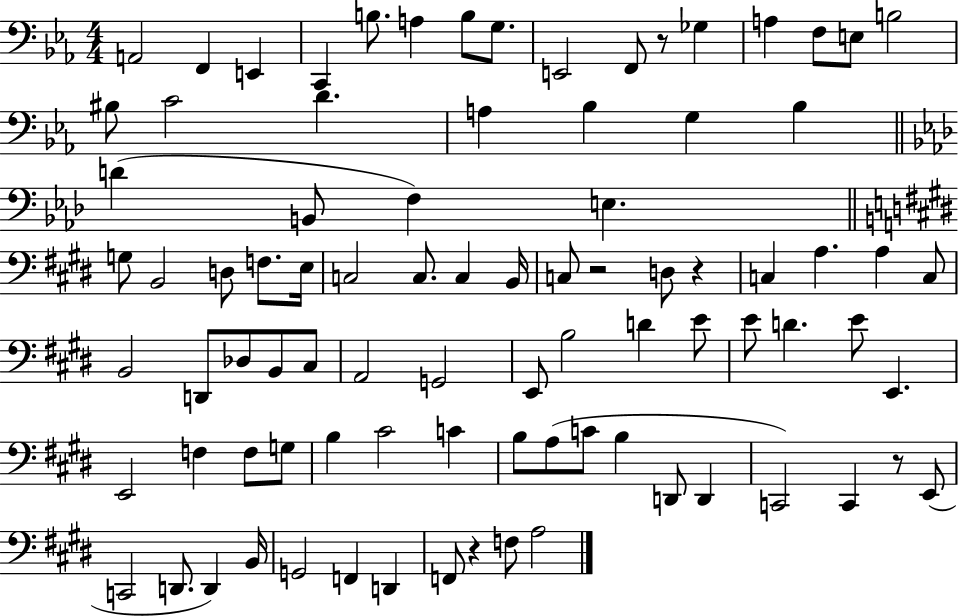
{
  \clef bass
  \numericTimeSignature
  \time 4/4
  \key ees \major
  a,2 f,4 e,4 | c,4 b8. a4 b8 g8. | e,2 f,8 r8 ges4 | a4 f8 e8 b2 | \break bis8 c'2 d'4. | a4 bes4 g4 bes4 | \bar "||" \break \key f \minor d'4( b,8 f4) e4. | \bar "||" \break \key e \major g8 b,2 d8 f8. e16 | c2 c8. c4 b,16 | c8 r2 d8 r4 | c4 a4. a4 c8 | \break b,2 d,8 des8 b,8 cis8 | a,2 g,2 | e,8 b2 d'4 e'8 | e'8 d'4. e'8 e,4. | \break e,2 f4 f8 g8 | b4 cis'2 c'4 | b8 a8( c'8 b4 d,8 d,4 | c,2) c,4 r8 e,8( | \break c,2 d,8. d,4) b,16 | g,2 f,4 d,4 | f,8 r4 f8 a2 | \bar "|."
}